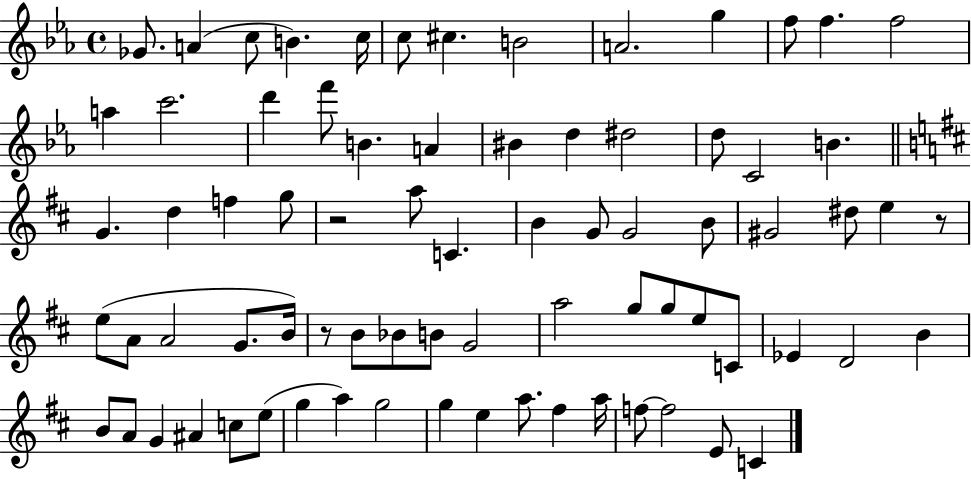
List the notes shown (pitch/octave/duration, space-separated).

Gb4/e. A4/q C5/e B4/q. C5/s C5/e C#5/q. B4/h A4/h. G5/q F5/e F5/q. F5/h A5/q C6/h. D6/q F6/e B4/q. A4/q B#4/q D5/q D#5/h D5/e C4/h B4/q. G4/q. D5/q F5/q G5/e R/h A5/e C4/q. B4/q G4/e G4/h B4/e G#4/h D#5/e E5/q R/e E5/e A4/e A4/h G4/e. B4/s R/e B4/e Bb4/e B4/e G4/h A5/h G5/e G5/e E5/e C4/e Eb4/q D4/h B4/q B4/e A4/e G4/q A#4/q C5/e E5/e G5/q A5/q G5/h G5/q E5/q A5/e. F#5/q A5/s F5/e F5/h E4/e C4/q